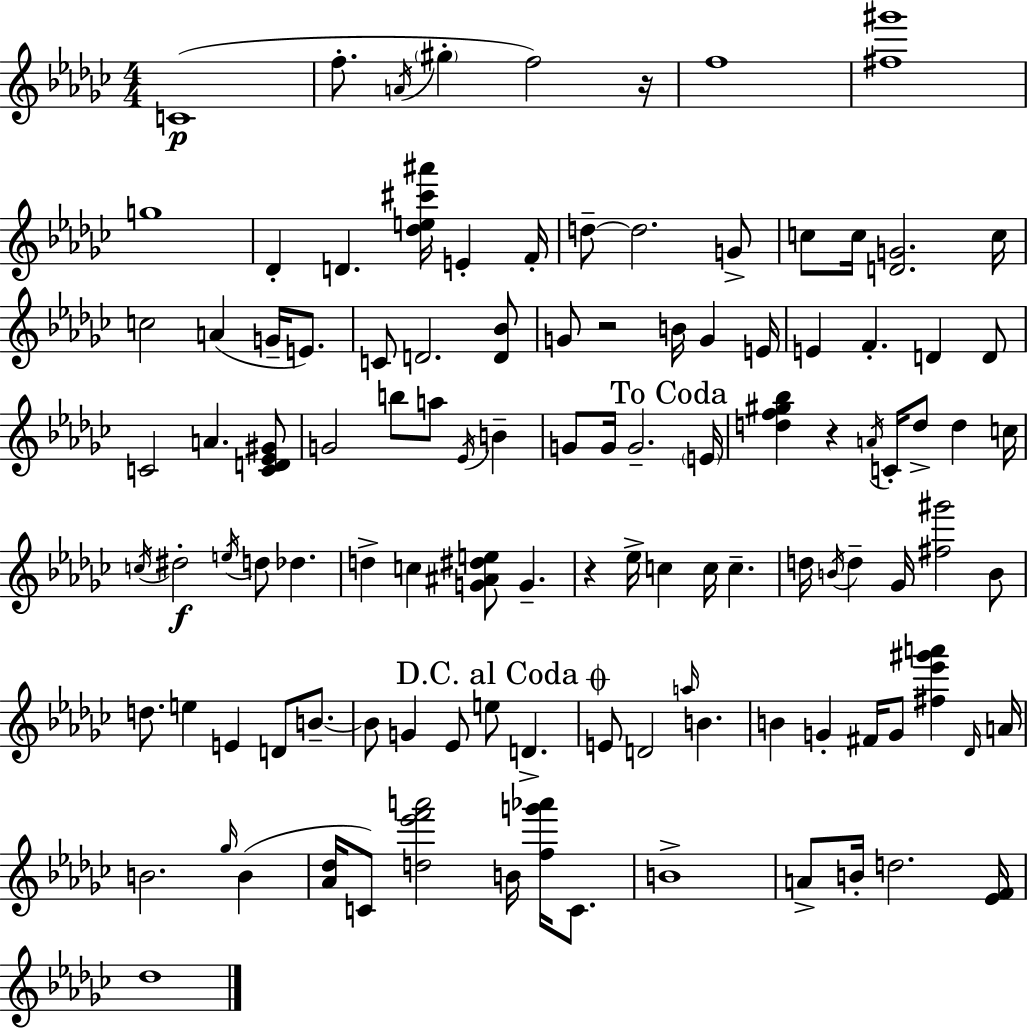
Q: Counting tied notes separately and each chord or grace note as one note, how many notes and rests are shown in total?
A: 112